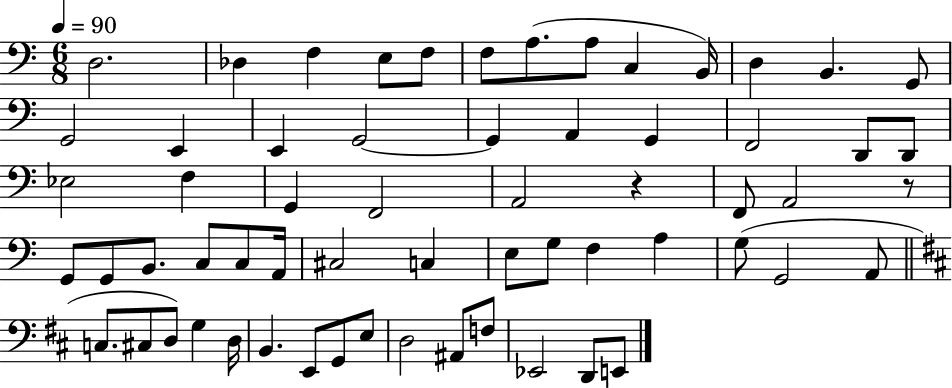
D3/h. Db3/q F3/q E3/e F3/e F3/e A3/e. A3/e C3/q B2/s D3/q B2/q. G2/e G2/h E2/q E2/q G2/h G2/q A2/q G2/q F2/h D2/e D2/e Eb3/h F3/q G2/q F2/h A2/h R/q F2/e A2/h R/e G2/e G2/e B2/e. C3/e C3/e A2/s C#3/h C3/q E3/e G3/e F3/q A3/q G3/e G2/h A2/e C3/e. C#3/e D3/e G3/q D3/s B2/q. E2/e G2/e E3/e D3/h A#2/e F3/e Eb2/h D2/e E2/e